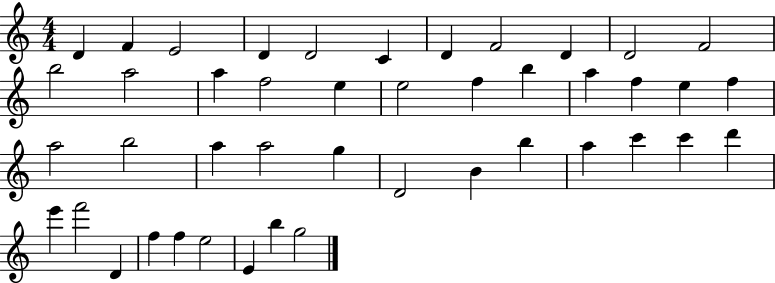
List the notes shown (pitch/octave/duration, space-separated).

D4/q F4/q E4/h D4/q D4/h C4/q D4/q F4/h D4/q D4/h F4/h B5/h A5/h A5/q F5/h E5/q E5/h F5/q B5/q A5/q F5/q E5/q F5/q A5/h B5/h A5/q A5/h G5/q D4/h B4/q B5/q A5/q C6/q C6/q D6/q E6/q F6/h D4/q F5/q F5/q E5/h E4/q B5/q G5/h